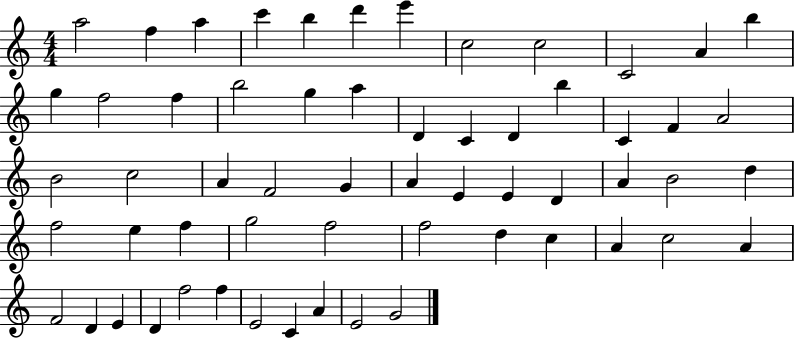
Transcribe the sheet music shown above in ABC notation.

X:1
T:
M:4/4
L:1/8
K:C
a4 f2 a2 | c'2 b2 d'2 e'2 | c4 c4 | C4 A2 b2 |
g2 f4 f2 | b4 g2 a2 | D2 C2 D2 b2 | C2 F2 A4 |
B4 c4 | A2 F4 G2 | A2 E2 E2 D2 | A2 B4 d2 |
f4 e2 f2 | g4 f4 | f4 d2 c2 | A2 c4 A2 |
F4 D2 E2 | D2 f4 f2 | E4 C2 A2 | E4 G4 |]